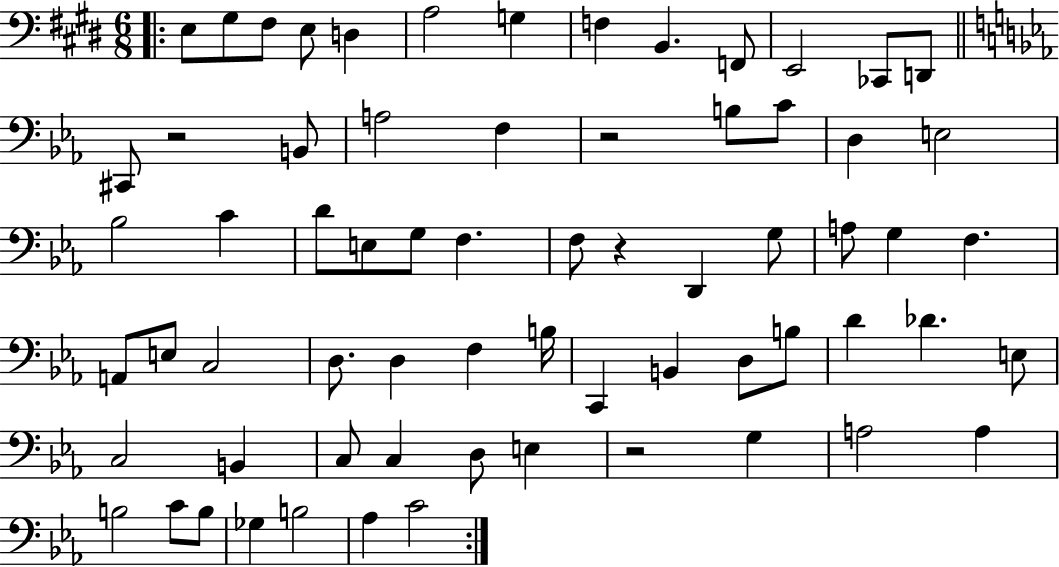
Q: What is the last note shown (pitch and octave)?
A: C4